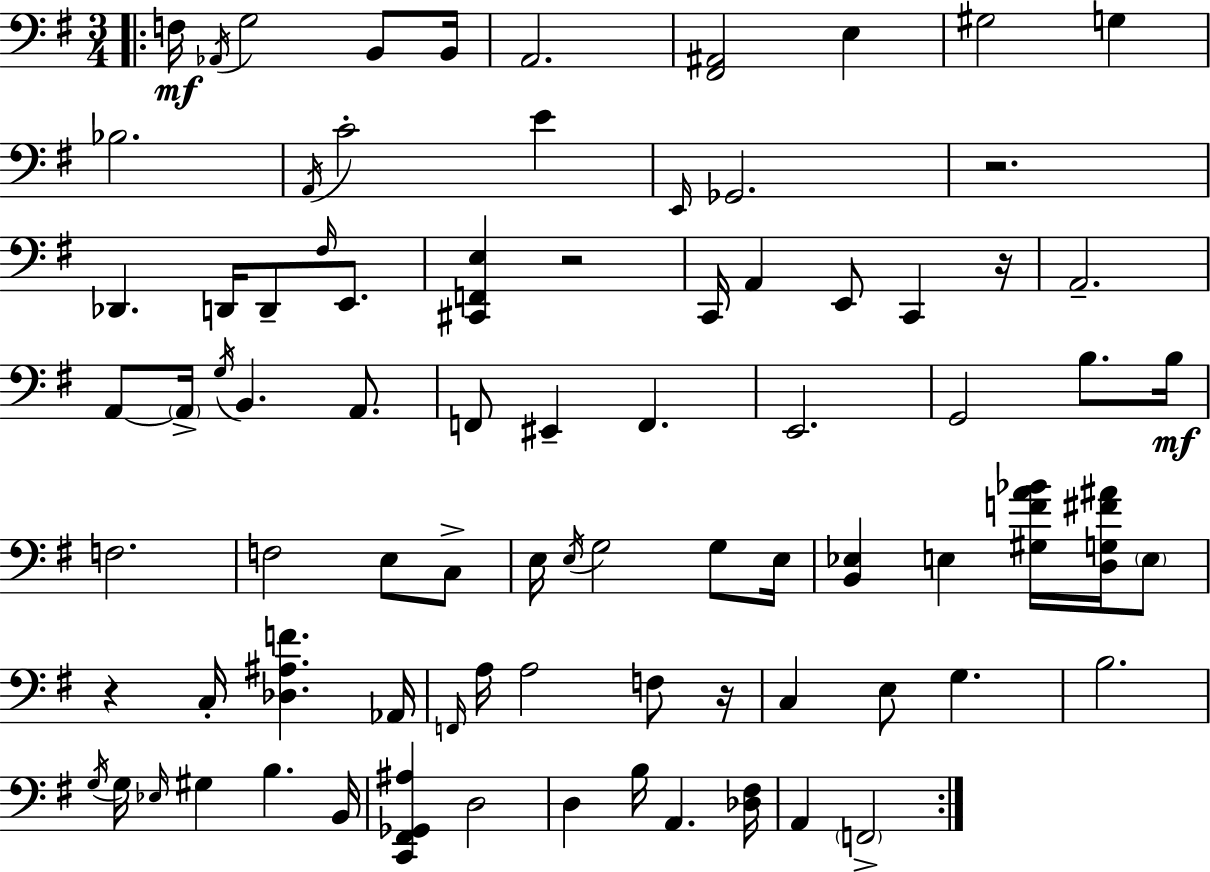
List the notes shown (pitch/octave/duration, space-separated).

F3/s {Ab2/s} G3/h B2/e B2/s A2/h. [F#2,A#2]/h E3/q G#3/h G3/q Bb3/h. {A2/s} C4/h E4/q {E2/s} Gb2/h. R/h. Db2/q. D2/s D2/e {F#3/s} E2/e. [C#2,F2,E3]/q R/h C2/s A2/q E2/e C2/q R/s A2/h. A2/e A2/s {G3/s} B2/q. A2/e. F2/e E#2/q F2/q. E2/h. G2/h B3/e. B3/s F3/h. F3/h E3/e C3/e E3/s {E3/s} G3/h G3/e E3/s [B2,Eb3]/q E3/q [G#3,F4,A4,Bb4]/s [D3,G3,F#4,A#4]/s E3/e R/q C3/s [Db3,A#3,F4]/q. Ab2/s {F2/s} A3/s A3/h F3/e R/s C3/q E3/e G3/q. B3/h. {G3/s} G3/s {Eb3/s} G#3/q B3/q. B2/s [C2,F#2,Gb2,A#3]/q D3/h D3/q B3/s A2/q. [Db3,F#3]/s A2/q F2/h